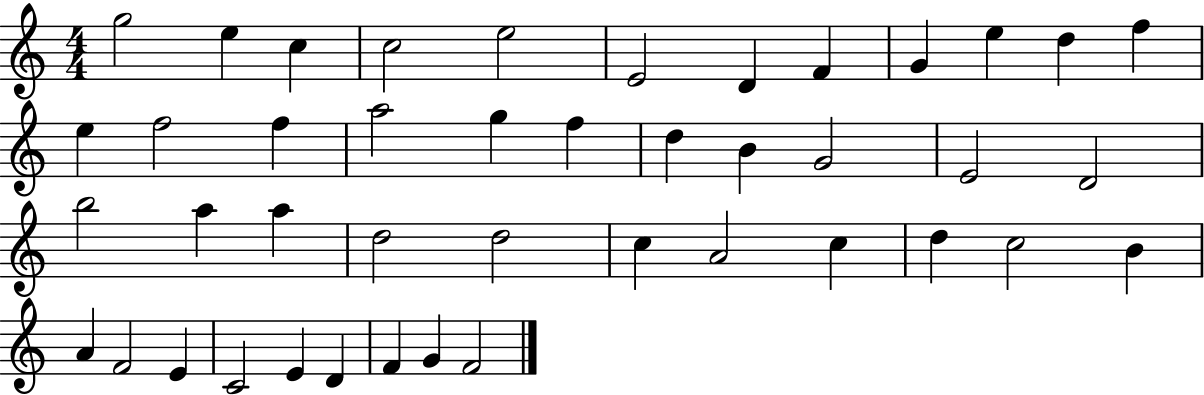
{
  \clef treble
  \numericTimeSignature
  \time 4/4
  \key c \major
  g''2 e''4 c''4 | c''2 e''2 | e'2 d'4 f'4 | g'4 e''4 d''4 f''4 | \break e''4 f''2 f''4 | a''2 g''4 f''4 | d''4 b'4 g'2 | e'2 d'2 | \break b''2 a''4 a''4 | d''2 d''2 | c''4 a'2 c''4 | d''4 c''2 b'4 | \break a'4 f'2 e'4 | c'2 e'4 d'4 | f'4 g'4 f'2 | \bar "|."
}